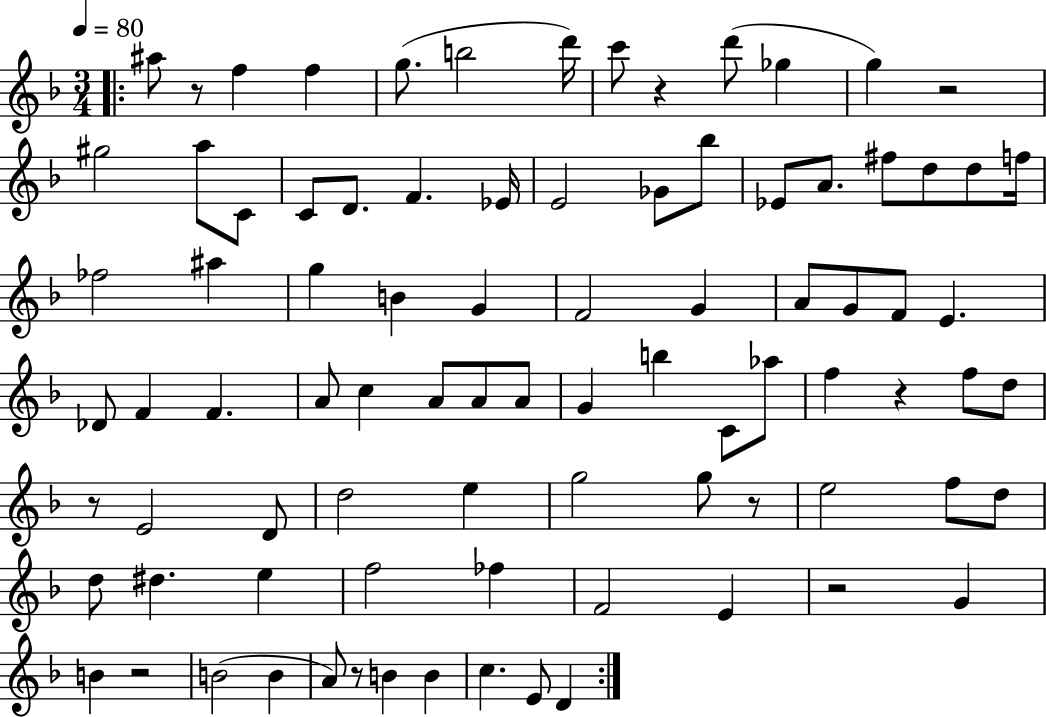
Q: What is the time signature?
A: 3/4